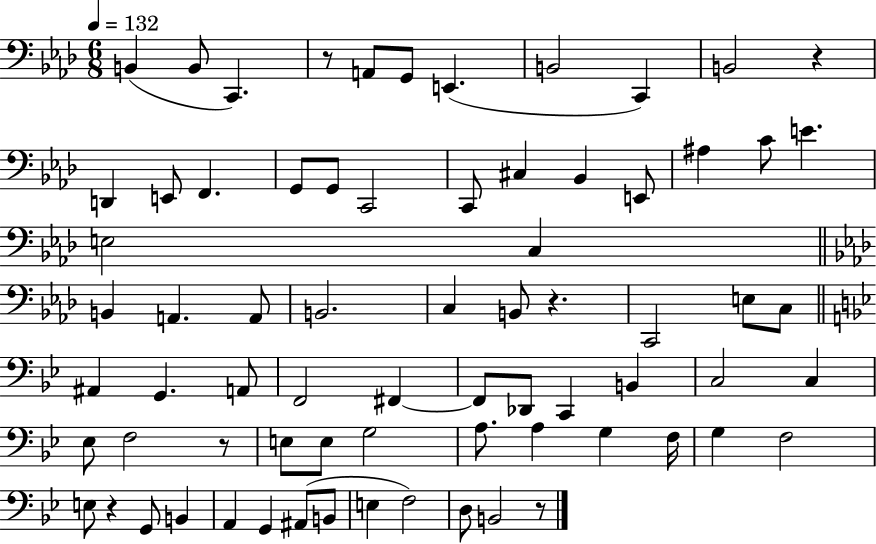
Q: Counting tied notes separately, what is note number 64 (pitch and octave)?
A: F3